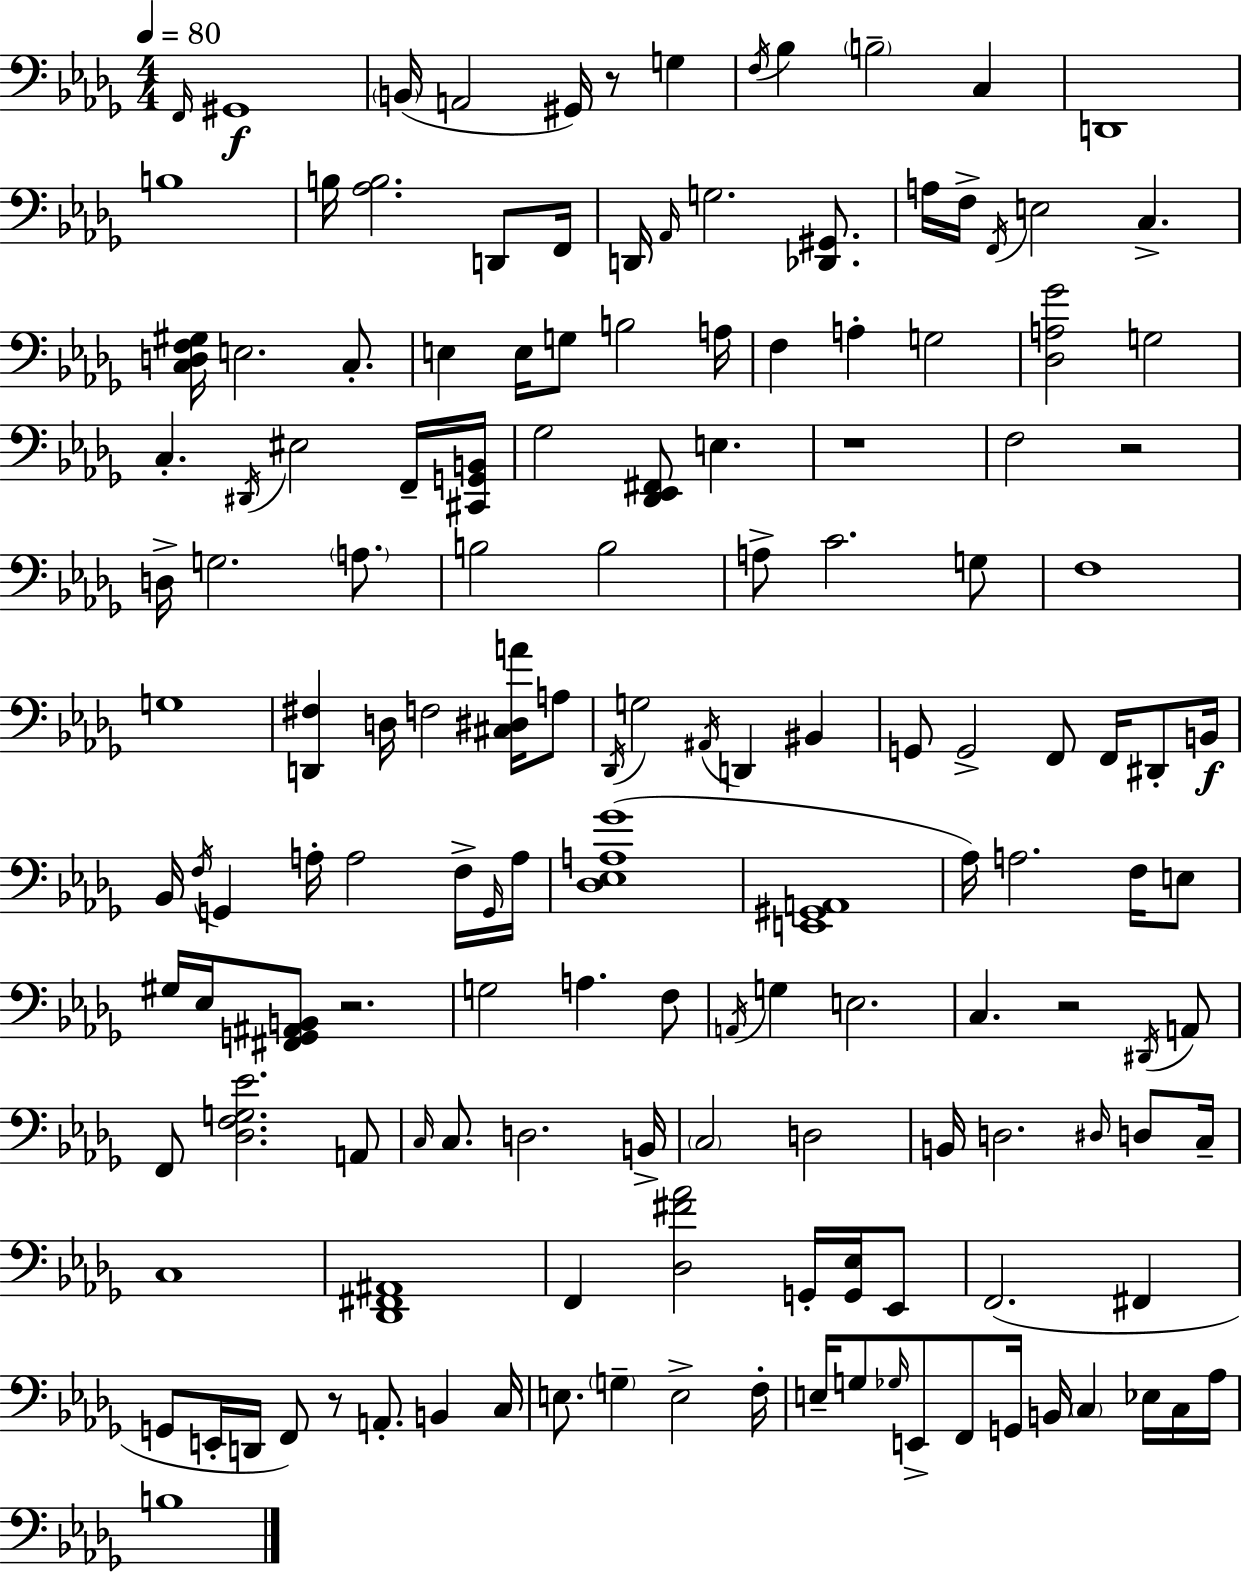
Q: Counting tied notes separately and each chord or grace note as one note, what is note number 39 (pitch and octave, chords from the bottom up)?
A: C3